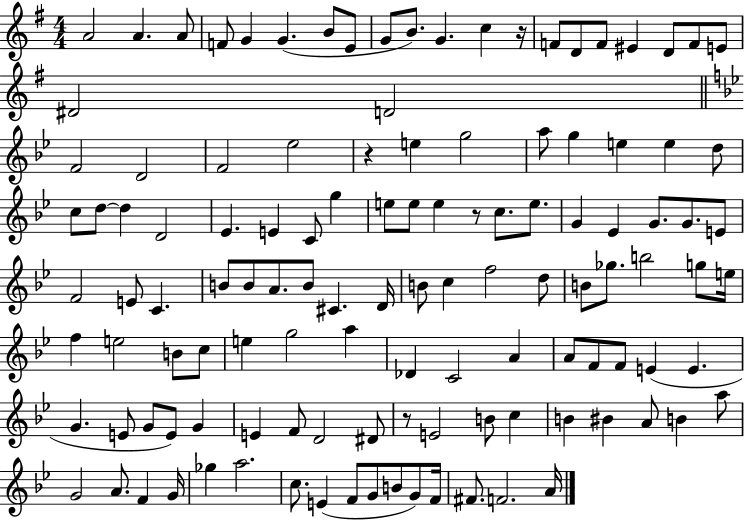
A4/h A4/q. A4/e F4/e G4/q G4/q. B4/e E4/e G4/e B4/e. G4/q. C5/q R/s F4/e D4/e F4/e E#4/q D4/e F4/e E4/e D#4/h D4/h F4/h D4/h F4/h Eb5/h R/q E5/q G5/h A5/e G5/q E5/q E5/q D5/e C5/e D5/e D5/q D4/h Eb4/q. E4/q C4/e G5/q E5/e E5/e E5/q R/e C5/e. E5/e. G4/q Eb4/q G4/e. G4/e. E4/e F4/h E4/e C4/q. B4/e B4/e A4/e. B4/e C#4/q. D4/s B4/e C5/q F5/h D5/e B4/e Gb5/e. B5/h G5/e E5/s F5/q E5/h B4/e C5/e E5/q G5/h A5/q Db4/q C4/h A4/q A4/e F4/e F4/e E4/q E4/q. G4/q. E4/e G4/e E4/e G4/q E4/q F4/e D4/h D#4/e R/e E4/h B4/e C5/q B4/q B#4/q A4/e B4/q A5/e G4/h A4/e. F4/q G4/s Gb5/q A5/h. C5/e. E4/q F4/e G4/e B4/e G4/e F4/s F#4/e. F4/h. A4/s